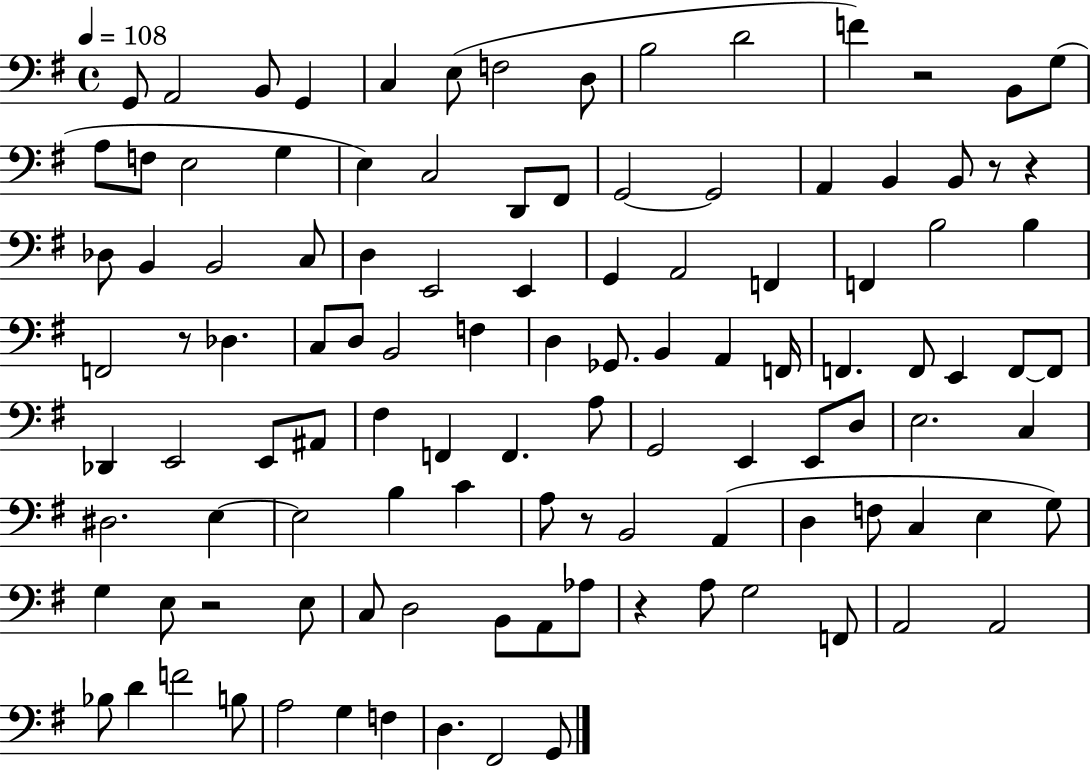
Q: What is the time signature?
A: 4/4